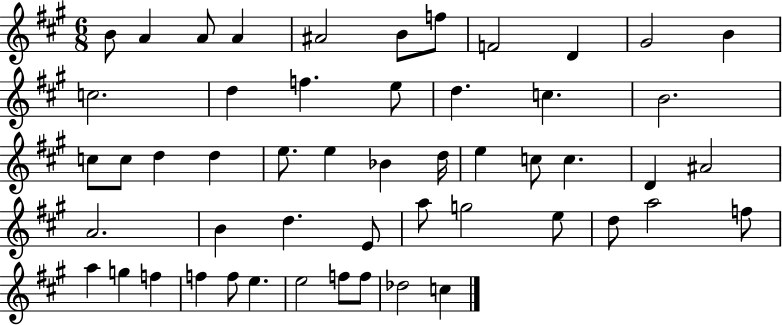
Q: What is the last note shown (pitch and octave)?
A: C5